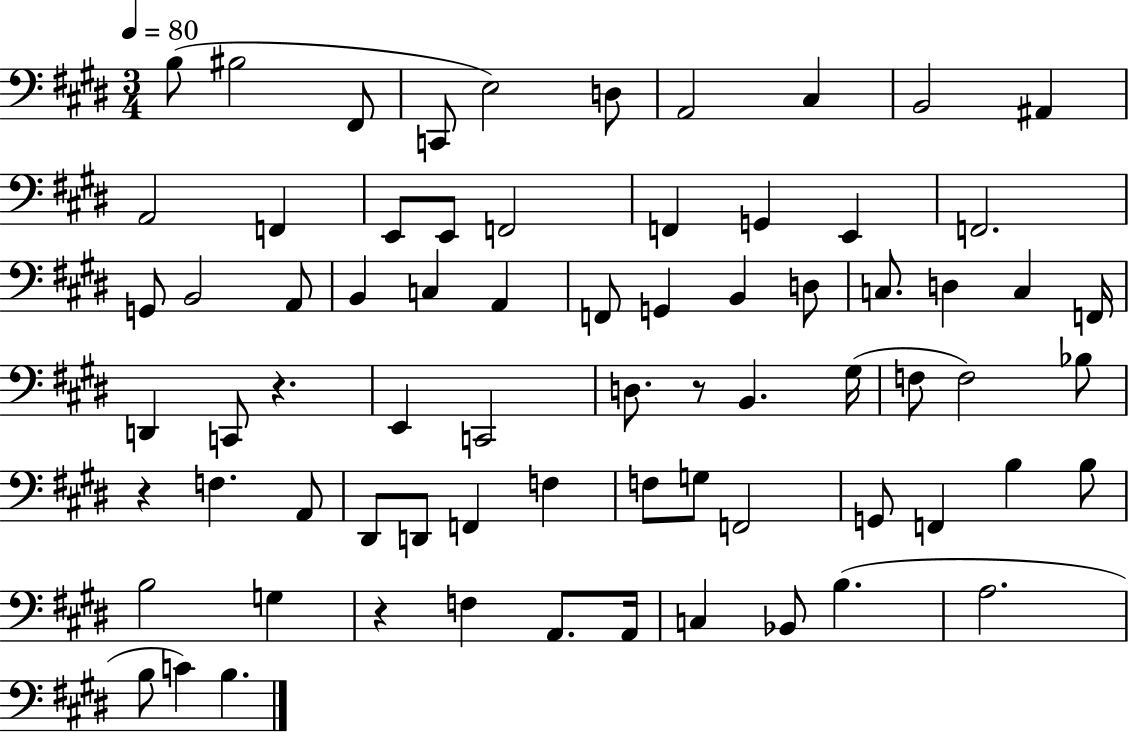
B3/e B#3/h F#2/e C2/e E3/h D3/e A2/h C#3/q B2/h A#2/q A2/h F2/q E2/e E2/e F2/h F2/q G2/q E2/q F2/h. G2/e B2/h A2/e B2/q C3/q A2/q F2/e G2/q B2/q D3/e C3/e. D3/q C3/q F2/s D2/q C2/e R/q. E2/q C2/h D3/e. R/e B2/q. G#3/s F3/e F3/h Bb3/e R/q F3/q. A2/e D#2/e D2/e F2/q F3/q F3/e G3/e F2/h G2/e F2/q B3/q B3/e B3/h G3/q R/q F3/q A2/e. A2/s C3/q Bb2/e B3/q. A3/h. B3/e C4/q B3/q.